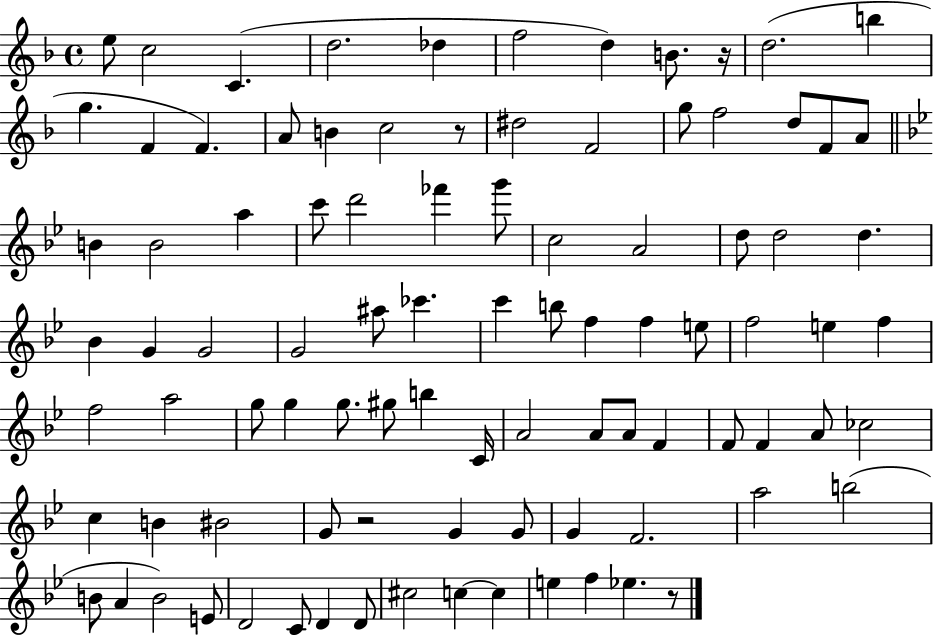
X:1
T:
M:C
L:1/8
K:F
e c4 (C3 | d6 _d2 | f4 d2) =B3/2 z/2 | (d6 =b2 |
g3 F2 F3) | A =B2 c4 z | ^d4 F4 | g f4 d F A ||
K:Bb
=B2 =B4 a2 | c' d'4 _f'2 g' | c4 A4 | d d4 d3 |
B2 G2 G4 | G4 ^a _c'3 | c'2 =b f2 f2 =e | f4 =e2 f2 |
f4 a4 | g g2 g3/2 ^g =b2 C/2 | A4 A A F2 | F F2 A _c4 |
c2 =B2 ^B4 | G z4 G2 G | G2 F6 | a4 (=b4 |
=B A2 =B4) =E | D4 C D2 D | ^c4 =c2- =c2 | =e2 f2 _e3 z |]